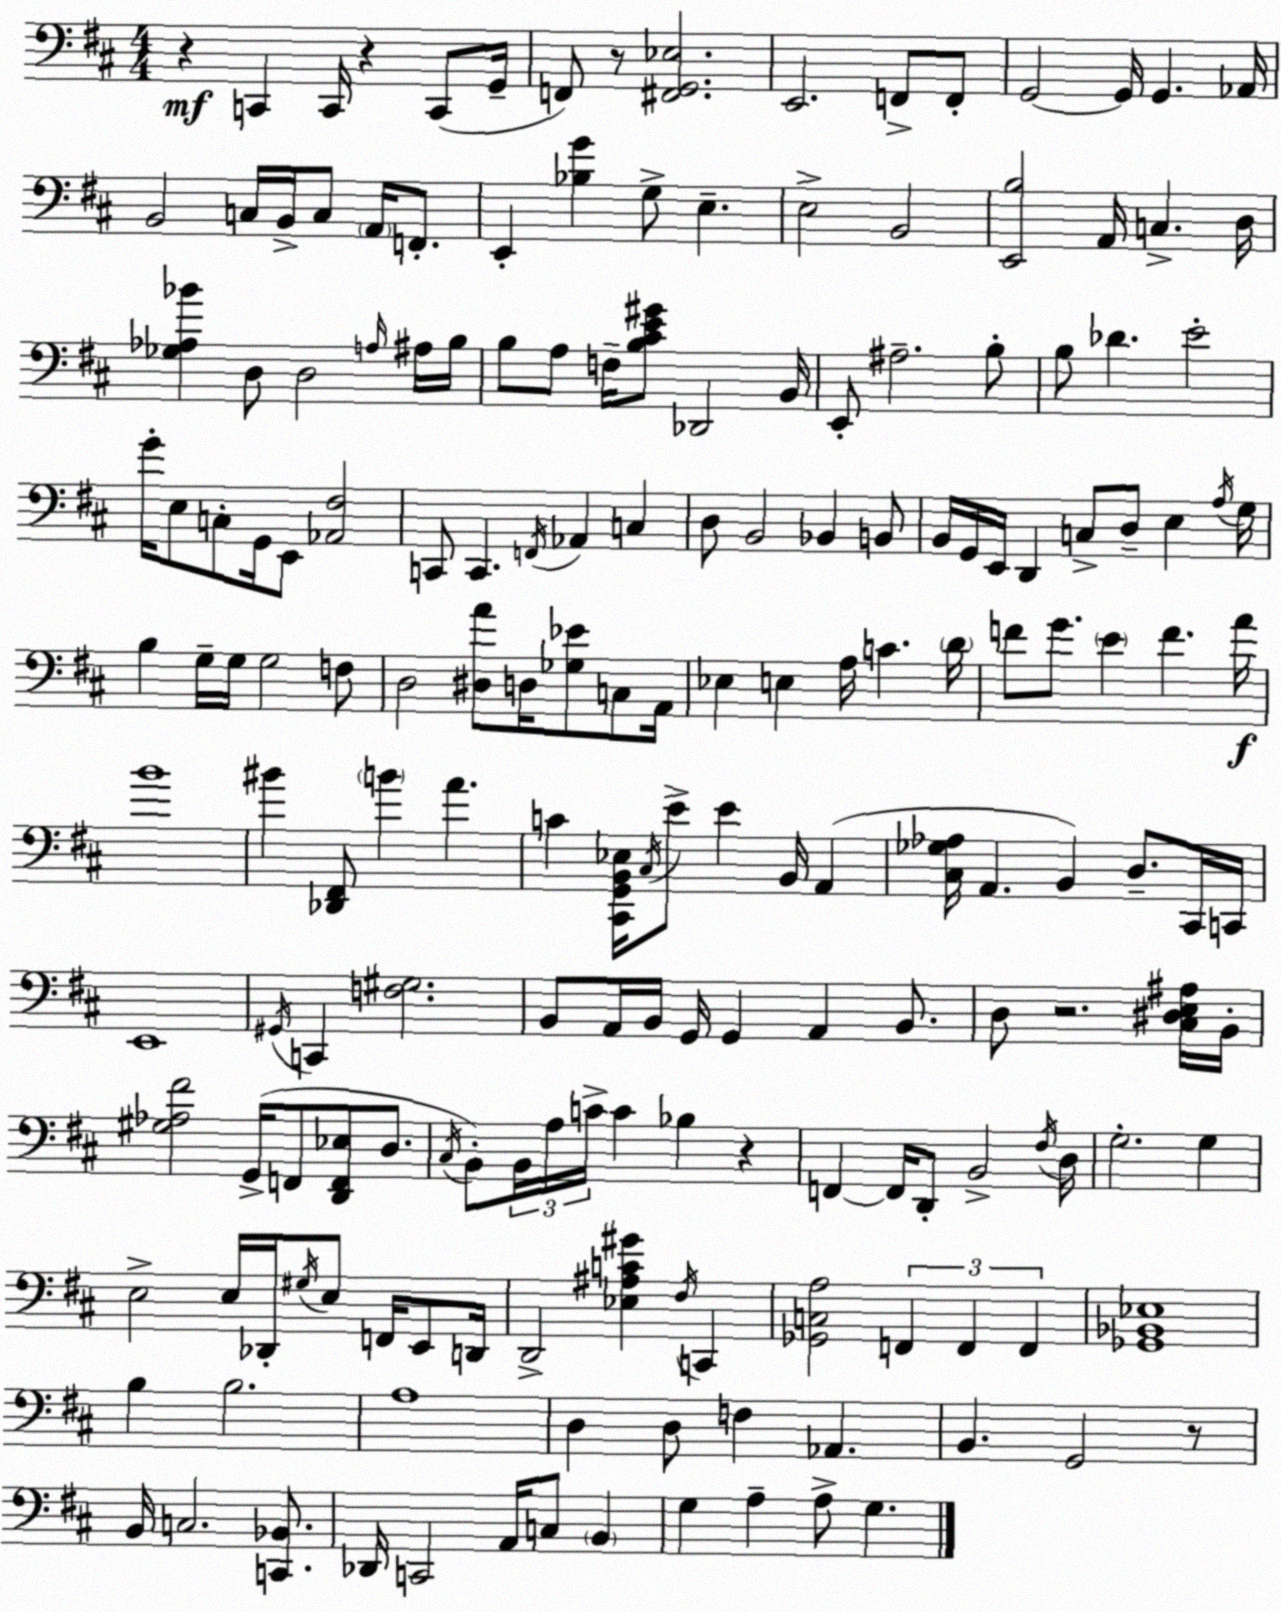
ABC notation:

X:1
T:
M:4/4
L:1/8
K:D clef=bass
!mf!z2 =C,,2 =C,,/2 z2 (=C,, !tenuto!G,,/2 | =F,,) z [^F,,G,,_E,]6 | E,,6 !accent!=F,, .=F,, | G,,4- G,,/2 G,,3 _A,,/2 |
B,,4 =C,/2 !accent!B,,/2 =C, A,,/2 .=F,,3/2 | .E,,2 [_B,G]2 !accent!G, !tenuto!E,3 | !accent!E,4 B,,4 | [E,,B,]4 A,,/2 !accent!=C,3 D,/2 |
[_G,_A,_B]2 D, D,4 {=A,/2} ^A,/2 =B,/2 | B, A, !tenuto!=F,/2 [B,CE^G] _D,,4 B,,/2 | .E,, !tenuto!^A,6 .B, | B, _D3 .E4 |
.G/2 E, .=C, G,,/2 E,, [_A,,F,]4 | =C,, =C,,3 {/=F,,/2} _A,,2 =C,2 | D, B,,4 _B,,2 =B,, | B,,/2 G,,/2 E,,/2 D,,2 !accent!=C, !tenuto!D, E,2 {/A,/2} G,/2 |
B,2 !tenuto!G,/2 G,/2 G,4 =F, | D,4 [^D,A] =D,/2 [_G,_E] =C, A,,/2 | _E,2 =E,2 A,/2 =C3 D/2 | =F G3/2 E2 =F3 !f!A/2 |
B8 | ^B2 [_D,,F,,] =B2 A3 | =C2 [^C,,G,,B,,_E,]/2 {/^C,/2} !accent!=E =E2 B,,/2 (A,,2 | [C,_G,_A,]/2 =A,,3 B,,2) !tenuto!D,3/2 C,,/2 =C,,/2 |
E,,8 | {/^G,,/2} =C,,2 [=F,^G,]6 | B,, A,,/2 B,,/2 G,,/2 G,,2 A,,2 B,,3/2 | D, z6 [C,^D,E,^A,]/2 .B,,/2 |
[^G,_A,F]4 (!accent!=G,,/2 =F,, [D,,=F,,_E,] D,3/2 | {/C,/2} .B,,) (3B,,/2 A,/2 !accent!=C/2 =C2 _B,2 z2 | =F,,2- =F,,/2 .D,, !accent!B,,4 {/^F,/2} D,/2 | .G,6 G,2 |
!accent!E,4 E,/2 ._D,,/2 {/^G,/2} E, =F,,/2 E,, =D,,/2 | !accent!D,,4 [_E,^A,=C^G]2 {/F,/2} =C,,2 | [_G,,=C,A,]4 (3=F,,2 =F,,2 =F,,2 | [_G,,_B,,_E,]8 |
B,2 B,6 | A,8 | D,2 D, =F,2 _A,,3 | B,,3 G,,4 z |
B,,/2 =C,6 [=C,,_B,,]3/2 | _D,,/2 =C,,4 A,,/2 =C, B,,2 | G,2 !tenuto!A,2 !accent!A, G,3 |]